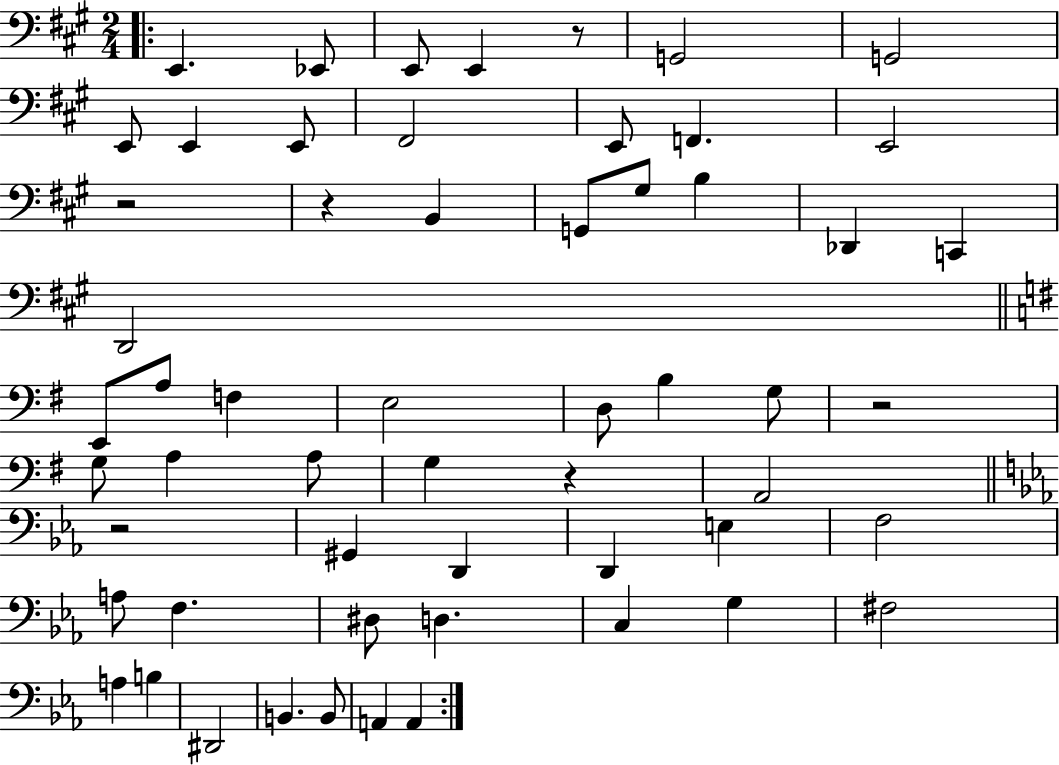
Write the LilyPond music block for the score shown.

{
  \clef bass
  \numericTimeSignature
  \time 2/4
  \key a \major
  \repeat volta 2 { \bar ".|:" e,4. ees,8 | e,8 e,4 r8 | g,2 | g,2 | \break e,8 e,4 e,8 | fis,2 | e,8 f,4. | e,2 | \break r2 | r4 b,4 | g,8 gis8 b4 | des,4 c,4 | \break d,2 | \bar "||" \break \key e \minor e,8 a8 f4 | e2 | d8 b4 g8 | r2 | \break g8 a4 a8 | g4 r4 | a,2 | \bar "||" \break \key ees \major r2 | gis,4 d,4 | d,4 e4 | f2 | \break a8 f4. | dis8 d4. | c4 g4 | fis2 | \break a4 b4 | dis,2 | b,4. b,8 | a,4 a,4 | \break }
}